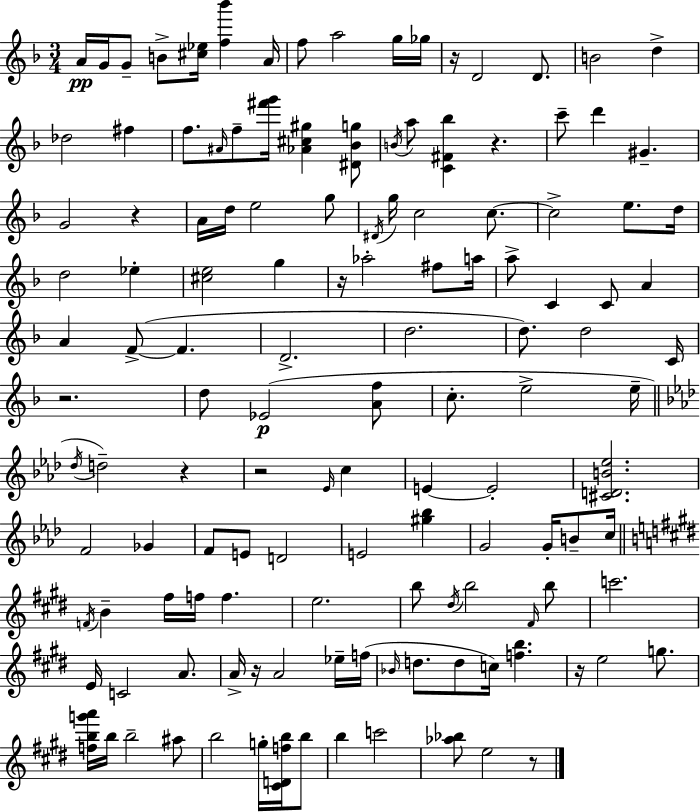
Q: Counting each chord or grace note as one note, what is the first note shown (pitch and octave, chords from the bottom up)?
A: A4